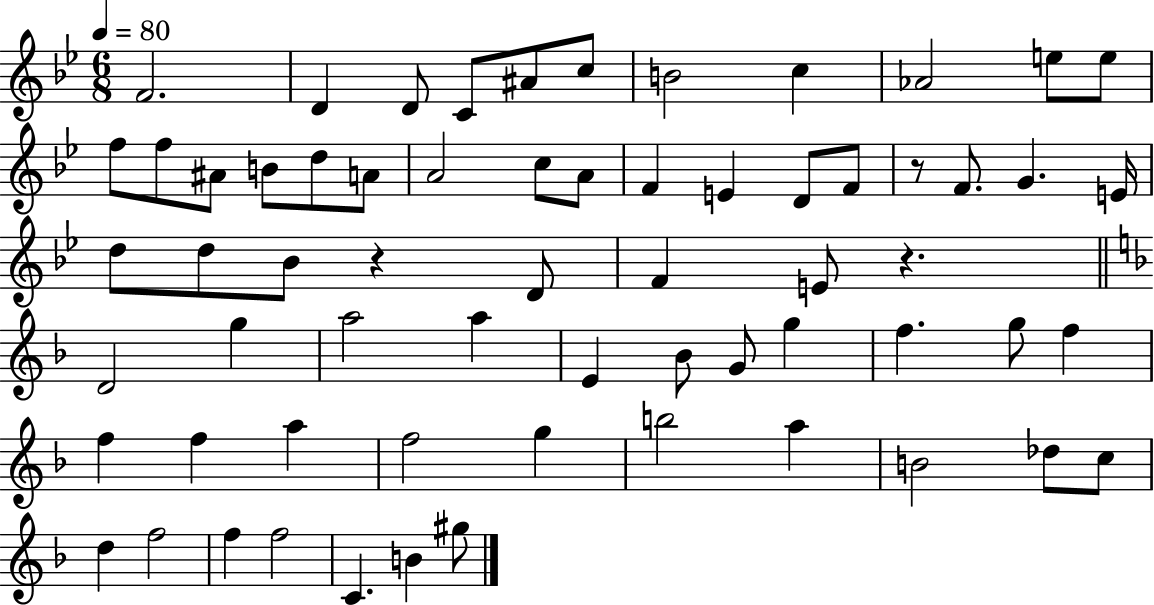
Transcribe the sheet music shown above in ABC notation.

X:1
T:
M:6/8
L:1/8
Q:1/4=80
K:Bb
F6 | D2 D C ^A c | =B4 c2 | _A4 =e =e |
f f ^A =B d =A | A4 c A | F2 =E2 D F | z F3/2 G3 =E/2 |
d d B z2 D | F2 =E z3 ||
K:F
D4 g2 | a4 a2 | E2 B G g2 | f3 g f2 |
f2 f2 a2 | f4 g2 | =b4 a2 | =B4 _d c |
d2 f4 | f2 f4 | C3 =B2 ^g |]